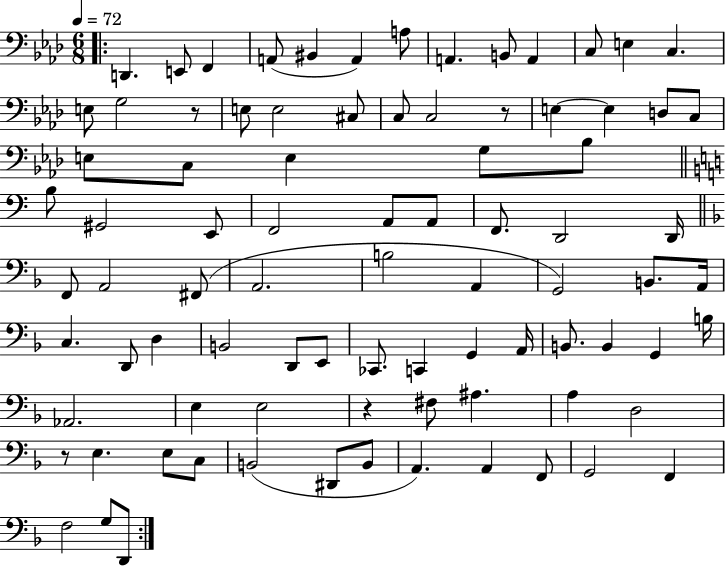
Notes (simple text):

D2/q. E2/e F2/q A2/e B#2/q A2/q A3/e A2/q. B2/e A2/q C3/e E3/q C3/q. E3/e G3/h R/e E3/e E3/h C#3/e C3/e C3/h R/e E3/q E3/q D3/e C3/e E3/e C3/e E3/q G3/e Bb3/e B3/e G#2/h E2/e F2/h A2/e A2/e F2/e. D2/h D2/s F2/e A2/h F#2/e A2/h. B3/h A2/q G2/h B2/e. A2/s C3/q. D2/e D3/q B2/h D2/e E2/e Cb2/e. C2/q G2/q A2/s B2/e. B2/q G2/q B3/s Ab2/h. E3/q E3/h R/q F#3/e A#3/q. A3/q D3/h R/e E3/q. E3/e C3/e B2/h D#2/e B2/e A2/q. A2/q F2/e G2/h F2/q F3/h G3/e D2/e